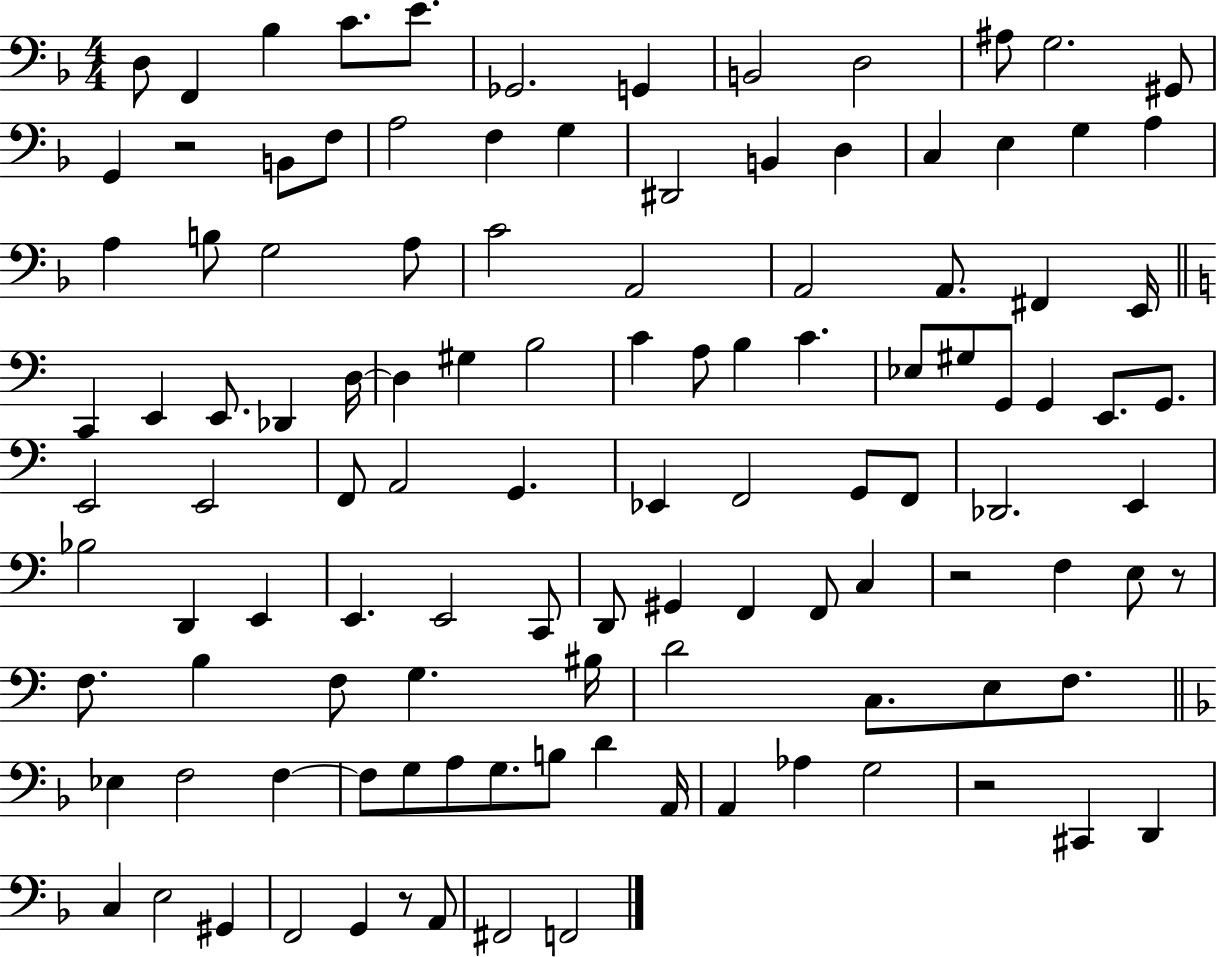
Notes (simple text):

D3/e F2/q Bb3/q C4/e. E4/e. Gb2/h. G2/q B2/h D3/h A#3/e G3/h. G#2/e G2/q R/h B2/e F3/e A3/h F3/q G3/q D#2/h B2/q D3/q C3/q E3/q G3/q A3/q A3/q B3/e G3/h A3/e C4/h A2/h A2/h A2/e. F#2/q E2/s C2/q E2/q E2/e. Db2/q D3/s D3/q G#3/q B3/h C4/q A3/e B3/q C4/q. Eb3/e G#3/e G2/e G2/q E2/e. G2/e. E2/h E2/h F2/e A2/h G2/q. Eb2/q F2/h G2/e F2/e Db2/h. E2/q Bb3/h D2/q E2/q E2/q. E2/h C2/e D2/e G#2/q F2/q F2/e C3/q R/h F3/q E3/e R/e F3/e. B3/q F3/e G3/q. B#3/s D4/h C3/e. E3/e F3/e. Eb3/q F3/h F3/q F3/e G3/e A3/e G3/e. B3/e D4/q A2/s A2/q Ab3/q G3/h R/h C#2/q D2/q C3/q E3/h G#2/q F2/h G2/q R/e A2/e F#2/h F2/h